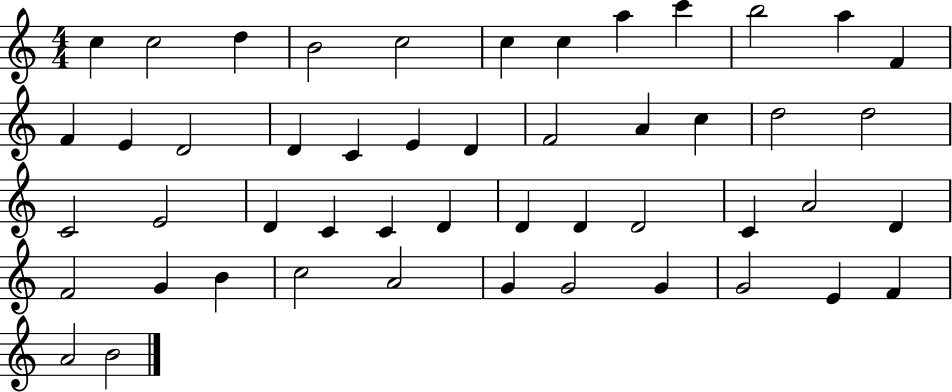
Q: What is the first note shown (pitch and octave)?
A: C5